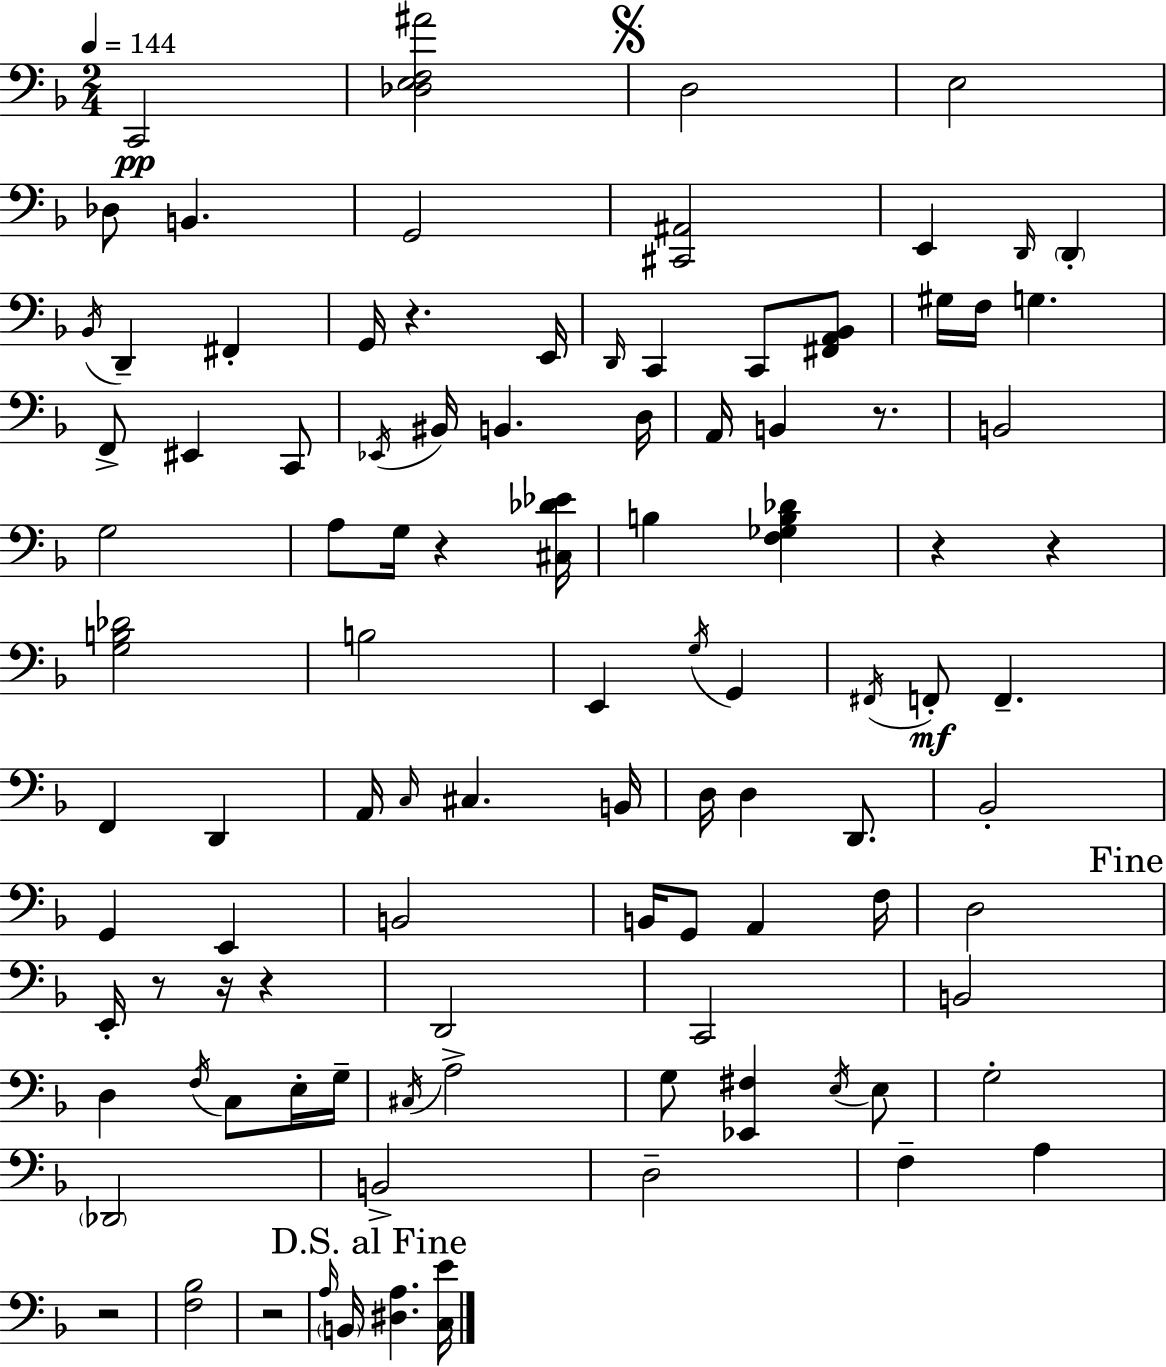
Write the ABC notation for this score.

X:1
T:
M:2/4
L:1/8
Q:1/4=144
K:Dm clef=bass
!pp!C,,4 | [_D,E,F,^A]4 !segno!| D,4 | E,4 |
_D, =B,,3 | G,,4 | [^C,,^A,,]4 | E,,2 {D,,/2} .D,,2 |
{/B,,/2} !tenuto!D,,2 .^F,,2 | G,,/2 z3 E,,/2 | {D,,/2} C,,2 C,, [^F,,A,,B,,] | ^G,/2 F,/2 =G,3 |
!accent!F,, ^E,,2 C,, | {/_E,,/2} ^B,,/2 =B,,3 D,/2 | A,,/2 =B,,2 z3/2 | =B,,4 |
G,4 | A, G,/2 z2 [^C,_D_E]/2 | =B,2 [F,_G,=B,_D]2 | z2 z2 |
[G,=B,_D]4 | =B,4 | E,,2 {/G,/2} G,,2 | {/^F,,/2} !mf!.=F,, !tenuto!=F,,3 |
F,,2 D,,2 | A,,/2 {C,/2} ^C,3 =B,,/2 | D,/2 D,2 D,,3/2 | .B,,4 |
G,,2 E,,2 | =B,,4 | =B,,/2 G,, A,,2 F,/2 | D,4 "^Fine"|
.E,,/2 z z/2 z2 | D,,4 | C,,4 | =B,,4 |
D,2 {/F,/2} C, .E,/2 !tenuto!G,/2 | {/^C,/2} !accent!A,4 | G, [_E,,^F,]2 {/=E,/2} =E, | .G,4 |
_D,,4 | !accent!=B,,4 | !tenuto!D,4 | !tenuto!F,2 A,2 |
z4 | [F,B,]4 | z4 | {A,/2} =B,,/2 [^D,A,]3 [C,E]/2 "^D.S. al Fine"|]